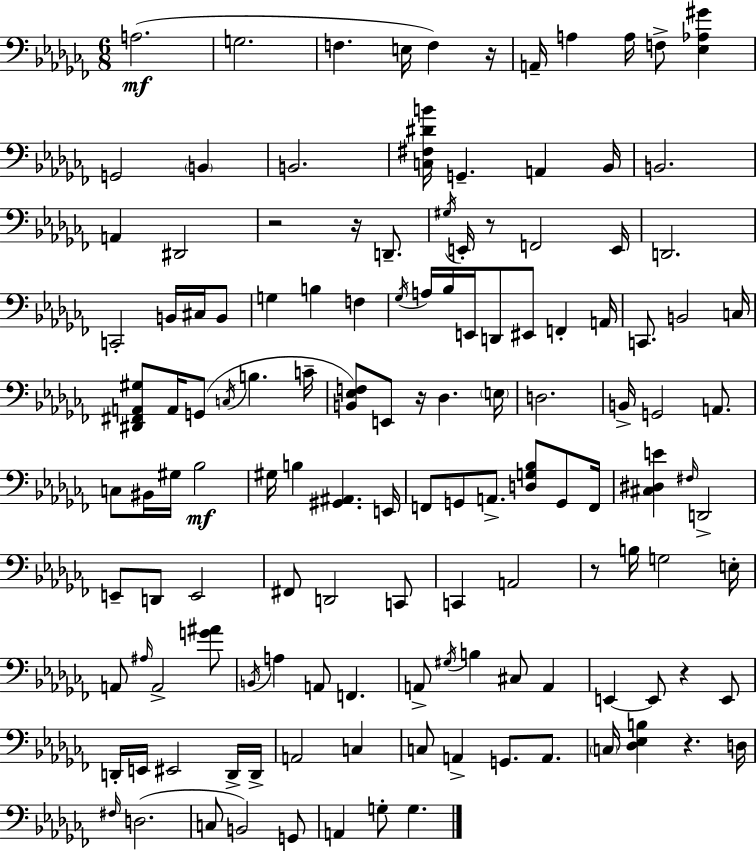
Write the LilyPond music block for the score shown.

{
  \clef bass
  \numericTimeSignature
  \time 6/8
  \key aes \minor
  a2.(\mf | g2. | f4. e16 f4) r16 | a,16-- a4 a16 f8-> <ees aes gis'>4 | \break g,2 \parenthesize b,4 | b,2. | <c fis dis' b'>16 g,4.-- a,4 bes,16 | b,2. | \break a,4 dis,2 | r2 r16 d,8.-- | \acciaccatura { gis16 } e,16-. r8 f,2 e,16 | d,2. | \break c,2-. b,16 cis16 b,8 | g4 b4 f4 | \acciaccatura { ges16 } a16 bes16 e,16 d,8 eis,8 f,4-. a,16 | c,8. b,2 c16 | \break <dis, fis, a, gis>8 a,16 g,8( \acciaccatura { c16 } b4. c'16-- | <b, ees f>8) e,8 r16 des4. \parenthesize e16 | d2. | b,16-> g,2 a,8. | \break c8 bis,16 gis16 bes2\mf | gis16 b4 <gis, ais,>4. e,16 | f,8 g,8 a,8.-> <d g bes>8 g,8 f,16 | <cis dis e'>4 \grace { fis16 } d,2-> | \break e,8-- d,8 e,2 | fis,8 d,2 c,8 | c,4 a,2 | r8 b16 g2 e16-. | \break a,8 \grace { ais16 } a,2-> <g' ais'>8 | \acciaccatura { b,16 } a4 a,8 f,4. | a,8-> \acciaccatura { gis16 } b4 cis8 a,4 | e,4~ e,8 r4 e,8 | \break d,16-. e,16 eis,2 d,16-> d,16-> | a,2 c4 | c8 a,4-> g,8. a,8. | \parenthesize c16 <des ees b>4 r4. d16 | \break \grace { fis16 } d2.( | c8 b,2) g,8 | a,4 g8-. g4. | \bar "|."
}